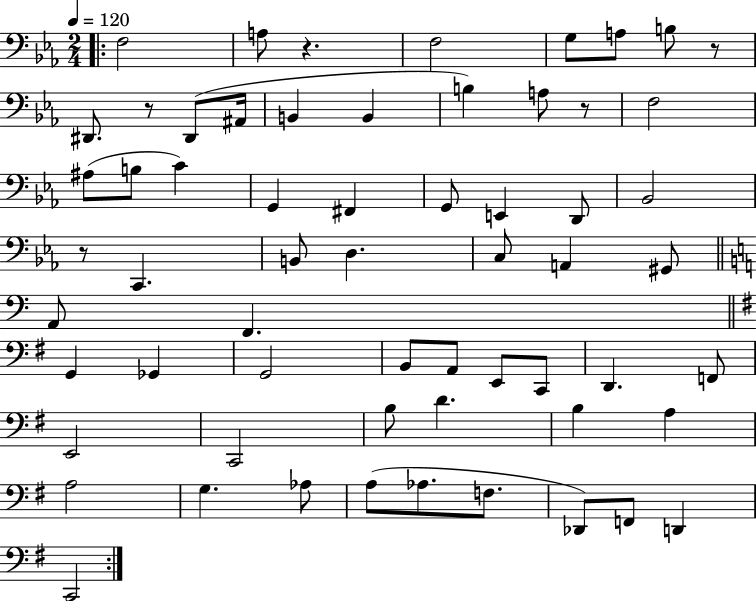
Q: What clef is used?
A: bass